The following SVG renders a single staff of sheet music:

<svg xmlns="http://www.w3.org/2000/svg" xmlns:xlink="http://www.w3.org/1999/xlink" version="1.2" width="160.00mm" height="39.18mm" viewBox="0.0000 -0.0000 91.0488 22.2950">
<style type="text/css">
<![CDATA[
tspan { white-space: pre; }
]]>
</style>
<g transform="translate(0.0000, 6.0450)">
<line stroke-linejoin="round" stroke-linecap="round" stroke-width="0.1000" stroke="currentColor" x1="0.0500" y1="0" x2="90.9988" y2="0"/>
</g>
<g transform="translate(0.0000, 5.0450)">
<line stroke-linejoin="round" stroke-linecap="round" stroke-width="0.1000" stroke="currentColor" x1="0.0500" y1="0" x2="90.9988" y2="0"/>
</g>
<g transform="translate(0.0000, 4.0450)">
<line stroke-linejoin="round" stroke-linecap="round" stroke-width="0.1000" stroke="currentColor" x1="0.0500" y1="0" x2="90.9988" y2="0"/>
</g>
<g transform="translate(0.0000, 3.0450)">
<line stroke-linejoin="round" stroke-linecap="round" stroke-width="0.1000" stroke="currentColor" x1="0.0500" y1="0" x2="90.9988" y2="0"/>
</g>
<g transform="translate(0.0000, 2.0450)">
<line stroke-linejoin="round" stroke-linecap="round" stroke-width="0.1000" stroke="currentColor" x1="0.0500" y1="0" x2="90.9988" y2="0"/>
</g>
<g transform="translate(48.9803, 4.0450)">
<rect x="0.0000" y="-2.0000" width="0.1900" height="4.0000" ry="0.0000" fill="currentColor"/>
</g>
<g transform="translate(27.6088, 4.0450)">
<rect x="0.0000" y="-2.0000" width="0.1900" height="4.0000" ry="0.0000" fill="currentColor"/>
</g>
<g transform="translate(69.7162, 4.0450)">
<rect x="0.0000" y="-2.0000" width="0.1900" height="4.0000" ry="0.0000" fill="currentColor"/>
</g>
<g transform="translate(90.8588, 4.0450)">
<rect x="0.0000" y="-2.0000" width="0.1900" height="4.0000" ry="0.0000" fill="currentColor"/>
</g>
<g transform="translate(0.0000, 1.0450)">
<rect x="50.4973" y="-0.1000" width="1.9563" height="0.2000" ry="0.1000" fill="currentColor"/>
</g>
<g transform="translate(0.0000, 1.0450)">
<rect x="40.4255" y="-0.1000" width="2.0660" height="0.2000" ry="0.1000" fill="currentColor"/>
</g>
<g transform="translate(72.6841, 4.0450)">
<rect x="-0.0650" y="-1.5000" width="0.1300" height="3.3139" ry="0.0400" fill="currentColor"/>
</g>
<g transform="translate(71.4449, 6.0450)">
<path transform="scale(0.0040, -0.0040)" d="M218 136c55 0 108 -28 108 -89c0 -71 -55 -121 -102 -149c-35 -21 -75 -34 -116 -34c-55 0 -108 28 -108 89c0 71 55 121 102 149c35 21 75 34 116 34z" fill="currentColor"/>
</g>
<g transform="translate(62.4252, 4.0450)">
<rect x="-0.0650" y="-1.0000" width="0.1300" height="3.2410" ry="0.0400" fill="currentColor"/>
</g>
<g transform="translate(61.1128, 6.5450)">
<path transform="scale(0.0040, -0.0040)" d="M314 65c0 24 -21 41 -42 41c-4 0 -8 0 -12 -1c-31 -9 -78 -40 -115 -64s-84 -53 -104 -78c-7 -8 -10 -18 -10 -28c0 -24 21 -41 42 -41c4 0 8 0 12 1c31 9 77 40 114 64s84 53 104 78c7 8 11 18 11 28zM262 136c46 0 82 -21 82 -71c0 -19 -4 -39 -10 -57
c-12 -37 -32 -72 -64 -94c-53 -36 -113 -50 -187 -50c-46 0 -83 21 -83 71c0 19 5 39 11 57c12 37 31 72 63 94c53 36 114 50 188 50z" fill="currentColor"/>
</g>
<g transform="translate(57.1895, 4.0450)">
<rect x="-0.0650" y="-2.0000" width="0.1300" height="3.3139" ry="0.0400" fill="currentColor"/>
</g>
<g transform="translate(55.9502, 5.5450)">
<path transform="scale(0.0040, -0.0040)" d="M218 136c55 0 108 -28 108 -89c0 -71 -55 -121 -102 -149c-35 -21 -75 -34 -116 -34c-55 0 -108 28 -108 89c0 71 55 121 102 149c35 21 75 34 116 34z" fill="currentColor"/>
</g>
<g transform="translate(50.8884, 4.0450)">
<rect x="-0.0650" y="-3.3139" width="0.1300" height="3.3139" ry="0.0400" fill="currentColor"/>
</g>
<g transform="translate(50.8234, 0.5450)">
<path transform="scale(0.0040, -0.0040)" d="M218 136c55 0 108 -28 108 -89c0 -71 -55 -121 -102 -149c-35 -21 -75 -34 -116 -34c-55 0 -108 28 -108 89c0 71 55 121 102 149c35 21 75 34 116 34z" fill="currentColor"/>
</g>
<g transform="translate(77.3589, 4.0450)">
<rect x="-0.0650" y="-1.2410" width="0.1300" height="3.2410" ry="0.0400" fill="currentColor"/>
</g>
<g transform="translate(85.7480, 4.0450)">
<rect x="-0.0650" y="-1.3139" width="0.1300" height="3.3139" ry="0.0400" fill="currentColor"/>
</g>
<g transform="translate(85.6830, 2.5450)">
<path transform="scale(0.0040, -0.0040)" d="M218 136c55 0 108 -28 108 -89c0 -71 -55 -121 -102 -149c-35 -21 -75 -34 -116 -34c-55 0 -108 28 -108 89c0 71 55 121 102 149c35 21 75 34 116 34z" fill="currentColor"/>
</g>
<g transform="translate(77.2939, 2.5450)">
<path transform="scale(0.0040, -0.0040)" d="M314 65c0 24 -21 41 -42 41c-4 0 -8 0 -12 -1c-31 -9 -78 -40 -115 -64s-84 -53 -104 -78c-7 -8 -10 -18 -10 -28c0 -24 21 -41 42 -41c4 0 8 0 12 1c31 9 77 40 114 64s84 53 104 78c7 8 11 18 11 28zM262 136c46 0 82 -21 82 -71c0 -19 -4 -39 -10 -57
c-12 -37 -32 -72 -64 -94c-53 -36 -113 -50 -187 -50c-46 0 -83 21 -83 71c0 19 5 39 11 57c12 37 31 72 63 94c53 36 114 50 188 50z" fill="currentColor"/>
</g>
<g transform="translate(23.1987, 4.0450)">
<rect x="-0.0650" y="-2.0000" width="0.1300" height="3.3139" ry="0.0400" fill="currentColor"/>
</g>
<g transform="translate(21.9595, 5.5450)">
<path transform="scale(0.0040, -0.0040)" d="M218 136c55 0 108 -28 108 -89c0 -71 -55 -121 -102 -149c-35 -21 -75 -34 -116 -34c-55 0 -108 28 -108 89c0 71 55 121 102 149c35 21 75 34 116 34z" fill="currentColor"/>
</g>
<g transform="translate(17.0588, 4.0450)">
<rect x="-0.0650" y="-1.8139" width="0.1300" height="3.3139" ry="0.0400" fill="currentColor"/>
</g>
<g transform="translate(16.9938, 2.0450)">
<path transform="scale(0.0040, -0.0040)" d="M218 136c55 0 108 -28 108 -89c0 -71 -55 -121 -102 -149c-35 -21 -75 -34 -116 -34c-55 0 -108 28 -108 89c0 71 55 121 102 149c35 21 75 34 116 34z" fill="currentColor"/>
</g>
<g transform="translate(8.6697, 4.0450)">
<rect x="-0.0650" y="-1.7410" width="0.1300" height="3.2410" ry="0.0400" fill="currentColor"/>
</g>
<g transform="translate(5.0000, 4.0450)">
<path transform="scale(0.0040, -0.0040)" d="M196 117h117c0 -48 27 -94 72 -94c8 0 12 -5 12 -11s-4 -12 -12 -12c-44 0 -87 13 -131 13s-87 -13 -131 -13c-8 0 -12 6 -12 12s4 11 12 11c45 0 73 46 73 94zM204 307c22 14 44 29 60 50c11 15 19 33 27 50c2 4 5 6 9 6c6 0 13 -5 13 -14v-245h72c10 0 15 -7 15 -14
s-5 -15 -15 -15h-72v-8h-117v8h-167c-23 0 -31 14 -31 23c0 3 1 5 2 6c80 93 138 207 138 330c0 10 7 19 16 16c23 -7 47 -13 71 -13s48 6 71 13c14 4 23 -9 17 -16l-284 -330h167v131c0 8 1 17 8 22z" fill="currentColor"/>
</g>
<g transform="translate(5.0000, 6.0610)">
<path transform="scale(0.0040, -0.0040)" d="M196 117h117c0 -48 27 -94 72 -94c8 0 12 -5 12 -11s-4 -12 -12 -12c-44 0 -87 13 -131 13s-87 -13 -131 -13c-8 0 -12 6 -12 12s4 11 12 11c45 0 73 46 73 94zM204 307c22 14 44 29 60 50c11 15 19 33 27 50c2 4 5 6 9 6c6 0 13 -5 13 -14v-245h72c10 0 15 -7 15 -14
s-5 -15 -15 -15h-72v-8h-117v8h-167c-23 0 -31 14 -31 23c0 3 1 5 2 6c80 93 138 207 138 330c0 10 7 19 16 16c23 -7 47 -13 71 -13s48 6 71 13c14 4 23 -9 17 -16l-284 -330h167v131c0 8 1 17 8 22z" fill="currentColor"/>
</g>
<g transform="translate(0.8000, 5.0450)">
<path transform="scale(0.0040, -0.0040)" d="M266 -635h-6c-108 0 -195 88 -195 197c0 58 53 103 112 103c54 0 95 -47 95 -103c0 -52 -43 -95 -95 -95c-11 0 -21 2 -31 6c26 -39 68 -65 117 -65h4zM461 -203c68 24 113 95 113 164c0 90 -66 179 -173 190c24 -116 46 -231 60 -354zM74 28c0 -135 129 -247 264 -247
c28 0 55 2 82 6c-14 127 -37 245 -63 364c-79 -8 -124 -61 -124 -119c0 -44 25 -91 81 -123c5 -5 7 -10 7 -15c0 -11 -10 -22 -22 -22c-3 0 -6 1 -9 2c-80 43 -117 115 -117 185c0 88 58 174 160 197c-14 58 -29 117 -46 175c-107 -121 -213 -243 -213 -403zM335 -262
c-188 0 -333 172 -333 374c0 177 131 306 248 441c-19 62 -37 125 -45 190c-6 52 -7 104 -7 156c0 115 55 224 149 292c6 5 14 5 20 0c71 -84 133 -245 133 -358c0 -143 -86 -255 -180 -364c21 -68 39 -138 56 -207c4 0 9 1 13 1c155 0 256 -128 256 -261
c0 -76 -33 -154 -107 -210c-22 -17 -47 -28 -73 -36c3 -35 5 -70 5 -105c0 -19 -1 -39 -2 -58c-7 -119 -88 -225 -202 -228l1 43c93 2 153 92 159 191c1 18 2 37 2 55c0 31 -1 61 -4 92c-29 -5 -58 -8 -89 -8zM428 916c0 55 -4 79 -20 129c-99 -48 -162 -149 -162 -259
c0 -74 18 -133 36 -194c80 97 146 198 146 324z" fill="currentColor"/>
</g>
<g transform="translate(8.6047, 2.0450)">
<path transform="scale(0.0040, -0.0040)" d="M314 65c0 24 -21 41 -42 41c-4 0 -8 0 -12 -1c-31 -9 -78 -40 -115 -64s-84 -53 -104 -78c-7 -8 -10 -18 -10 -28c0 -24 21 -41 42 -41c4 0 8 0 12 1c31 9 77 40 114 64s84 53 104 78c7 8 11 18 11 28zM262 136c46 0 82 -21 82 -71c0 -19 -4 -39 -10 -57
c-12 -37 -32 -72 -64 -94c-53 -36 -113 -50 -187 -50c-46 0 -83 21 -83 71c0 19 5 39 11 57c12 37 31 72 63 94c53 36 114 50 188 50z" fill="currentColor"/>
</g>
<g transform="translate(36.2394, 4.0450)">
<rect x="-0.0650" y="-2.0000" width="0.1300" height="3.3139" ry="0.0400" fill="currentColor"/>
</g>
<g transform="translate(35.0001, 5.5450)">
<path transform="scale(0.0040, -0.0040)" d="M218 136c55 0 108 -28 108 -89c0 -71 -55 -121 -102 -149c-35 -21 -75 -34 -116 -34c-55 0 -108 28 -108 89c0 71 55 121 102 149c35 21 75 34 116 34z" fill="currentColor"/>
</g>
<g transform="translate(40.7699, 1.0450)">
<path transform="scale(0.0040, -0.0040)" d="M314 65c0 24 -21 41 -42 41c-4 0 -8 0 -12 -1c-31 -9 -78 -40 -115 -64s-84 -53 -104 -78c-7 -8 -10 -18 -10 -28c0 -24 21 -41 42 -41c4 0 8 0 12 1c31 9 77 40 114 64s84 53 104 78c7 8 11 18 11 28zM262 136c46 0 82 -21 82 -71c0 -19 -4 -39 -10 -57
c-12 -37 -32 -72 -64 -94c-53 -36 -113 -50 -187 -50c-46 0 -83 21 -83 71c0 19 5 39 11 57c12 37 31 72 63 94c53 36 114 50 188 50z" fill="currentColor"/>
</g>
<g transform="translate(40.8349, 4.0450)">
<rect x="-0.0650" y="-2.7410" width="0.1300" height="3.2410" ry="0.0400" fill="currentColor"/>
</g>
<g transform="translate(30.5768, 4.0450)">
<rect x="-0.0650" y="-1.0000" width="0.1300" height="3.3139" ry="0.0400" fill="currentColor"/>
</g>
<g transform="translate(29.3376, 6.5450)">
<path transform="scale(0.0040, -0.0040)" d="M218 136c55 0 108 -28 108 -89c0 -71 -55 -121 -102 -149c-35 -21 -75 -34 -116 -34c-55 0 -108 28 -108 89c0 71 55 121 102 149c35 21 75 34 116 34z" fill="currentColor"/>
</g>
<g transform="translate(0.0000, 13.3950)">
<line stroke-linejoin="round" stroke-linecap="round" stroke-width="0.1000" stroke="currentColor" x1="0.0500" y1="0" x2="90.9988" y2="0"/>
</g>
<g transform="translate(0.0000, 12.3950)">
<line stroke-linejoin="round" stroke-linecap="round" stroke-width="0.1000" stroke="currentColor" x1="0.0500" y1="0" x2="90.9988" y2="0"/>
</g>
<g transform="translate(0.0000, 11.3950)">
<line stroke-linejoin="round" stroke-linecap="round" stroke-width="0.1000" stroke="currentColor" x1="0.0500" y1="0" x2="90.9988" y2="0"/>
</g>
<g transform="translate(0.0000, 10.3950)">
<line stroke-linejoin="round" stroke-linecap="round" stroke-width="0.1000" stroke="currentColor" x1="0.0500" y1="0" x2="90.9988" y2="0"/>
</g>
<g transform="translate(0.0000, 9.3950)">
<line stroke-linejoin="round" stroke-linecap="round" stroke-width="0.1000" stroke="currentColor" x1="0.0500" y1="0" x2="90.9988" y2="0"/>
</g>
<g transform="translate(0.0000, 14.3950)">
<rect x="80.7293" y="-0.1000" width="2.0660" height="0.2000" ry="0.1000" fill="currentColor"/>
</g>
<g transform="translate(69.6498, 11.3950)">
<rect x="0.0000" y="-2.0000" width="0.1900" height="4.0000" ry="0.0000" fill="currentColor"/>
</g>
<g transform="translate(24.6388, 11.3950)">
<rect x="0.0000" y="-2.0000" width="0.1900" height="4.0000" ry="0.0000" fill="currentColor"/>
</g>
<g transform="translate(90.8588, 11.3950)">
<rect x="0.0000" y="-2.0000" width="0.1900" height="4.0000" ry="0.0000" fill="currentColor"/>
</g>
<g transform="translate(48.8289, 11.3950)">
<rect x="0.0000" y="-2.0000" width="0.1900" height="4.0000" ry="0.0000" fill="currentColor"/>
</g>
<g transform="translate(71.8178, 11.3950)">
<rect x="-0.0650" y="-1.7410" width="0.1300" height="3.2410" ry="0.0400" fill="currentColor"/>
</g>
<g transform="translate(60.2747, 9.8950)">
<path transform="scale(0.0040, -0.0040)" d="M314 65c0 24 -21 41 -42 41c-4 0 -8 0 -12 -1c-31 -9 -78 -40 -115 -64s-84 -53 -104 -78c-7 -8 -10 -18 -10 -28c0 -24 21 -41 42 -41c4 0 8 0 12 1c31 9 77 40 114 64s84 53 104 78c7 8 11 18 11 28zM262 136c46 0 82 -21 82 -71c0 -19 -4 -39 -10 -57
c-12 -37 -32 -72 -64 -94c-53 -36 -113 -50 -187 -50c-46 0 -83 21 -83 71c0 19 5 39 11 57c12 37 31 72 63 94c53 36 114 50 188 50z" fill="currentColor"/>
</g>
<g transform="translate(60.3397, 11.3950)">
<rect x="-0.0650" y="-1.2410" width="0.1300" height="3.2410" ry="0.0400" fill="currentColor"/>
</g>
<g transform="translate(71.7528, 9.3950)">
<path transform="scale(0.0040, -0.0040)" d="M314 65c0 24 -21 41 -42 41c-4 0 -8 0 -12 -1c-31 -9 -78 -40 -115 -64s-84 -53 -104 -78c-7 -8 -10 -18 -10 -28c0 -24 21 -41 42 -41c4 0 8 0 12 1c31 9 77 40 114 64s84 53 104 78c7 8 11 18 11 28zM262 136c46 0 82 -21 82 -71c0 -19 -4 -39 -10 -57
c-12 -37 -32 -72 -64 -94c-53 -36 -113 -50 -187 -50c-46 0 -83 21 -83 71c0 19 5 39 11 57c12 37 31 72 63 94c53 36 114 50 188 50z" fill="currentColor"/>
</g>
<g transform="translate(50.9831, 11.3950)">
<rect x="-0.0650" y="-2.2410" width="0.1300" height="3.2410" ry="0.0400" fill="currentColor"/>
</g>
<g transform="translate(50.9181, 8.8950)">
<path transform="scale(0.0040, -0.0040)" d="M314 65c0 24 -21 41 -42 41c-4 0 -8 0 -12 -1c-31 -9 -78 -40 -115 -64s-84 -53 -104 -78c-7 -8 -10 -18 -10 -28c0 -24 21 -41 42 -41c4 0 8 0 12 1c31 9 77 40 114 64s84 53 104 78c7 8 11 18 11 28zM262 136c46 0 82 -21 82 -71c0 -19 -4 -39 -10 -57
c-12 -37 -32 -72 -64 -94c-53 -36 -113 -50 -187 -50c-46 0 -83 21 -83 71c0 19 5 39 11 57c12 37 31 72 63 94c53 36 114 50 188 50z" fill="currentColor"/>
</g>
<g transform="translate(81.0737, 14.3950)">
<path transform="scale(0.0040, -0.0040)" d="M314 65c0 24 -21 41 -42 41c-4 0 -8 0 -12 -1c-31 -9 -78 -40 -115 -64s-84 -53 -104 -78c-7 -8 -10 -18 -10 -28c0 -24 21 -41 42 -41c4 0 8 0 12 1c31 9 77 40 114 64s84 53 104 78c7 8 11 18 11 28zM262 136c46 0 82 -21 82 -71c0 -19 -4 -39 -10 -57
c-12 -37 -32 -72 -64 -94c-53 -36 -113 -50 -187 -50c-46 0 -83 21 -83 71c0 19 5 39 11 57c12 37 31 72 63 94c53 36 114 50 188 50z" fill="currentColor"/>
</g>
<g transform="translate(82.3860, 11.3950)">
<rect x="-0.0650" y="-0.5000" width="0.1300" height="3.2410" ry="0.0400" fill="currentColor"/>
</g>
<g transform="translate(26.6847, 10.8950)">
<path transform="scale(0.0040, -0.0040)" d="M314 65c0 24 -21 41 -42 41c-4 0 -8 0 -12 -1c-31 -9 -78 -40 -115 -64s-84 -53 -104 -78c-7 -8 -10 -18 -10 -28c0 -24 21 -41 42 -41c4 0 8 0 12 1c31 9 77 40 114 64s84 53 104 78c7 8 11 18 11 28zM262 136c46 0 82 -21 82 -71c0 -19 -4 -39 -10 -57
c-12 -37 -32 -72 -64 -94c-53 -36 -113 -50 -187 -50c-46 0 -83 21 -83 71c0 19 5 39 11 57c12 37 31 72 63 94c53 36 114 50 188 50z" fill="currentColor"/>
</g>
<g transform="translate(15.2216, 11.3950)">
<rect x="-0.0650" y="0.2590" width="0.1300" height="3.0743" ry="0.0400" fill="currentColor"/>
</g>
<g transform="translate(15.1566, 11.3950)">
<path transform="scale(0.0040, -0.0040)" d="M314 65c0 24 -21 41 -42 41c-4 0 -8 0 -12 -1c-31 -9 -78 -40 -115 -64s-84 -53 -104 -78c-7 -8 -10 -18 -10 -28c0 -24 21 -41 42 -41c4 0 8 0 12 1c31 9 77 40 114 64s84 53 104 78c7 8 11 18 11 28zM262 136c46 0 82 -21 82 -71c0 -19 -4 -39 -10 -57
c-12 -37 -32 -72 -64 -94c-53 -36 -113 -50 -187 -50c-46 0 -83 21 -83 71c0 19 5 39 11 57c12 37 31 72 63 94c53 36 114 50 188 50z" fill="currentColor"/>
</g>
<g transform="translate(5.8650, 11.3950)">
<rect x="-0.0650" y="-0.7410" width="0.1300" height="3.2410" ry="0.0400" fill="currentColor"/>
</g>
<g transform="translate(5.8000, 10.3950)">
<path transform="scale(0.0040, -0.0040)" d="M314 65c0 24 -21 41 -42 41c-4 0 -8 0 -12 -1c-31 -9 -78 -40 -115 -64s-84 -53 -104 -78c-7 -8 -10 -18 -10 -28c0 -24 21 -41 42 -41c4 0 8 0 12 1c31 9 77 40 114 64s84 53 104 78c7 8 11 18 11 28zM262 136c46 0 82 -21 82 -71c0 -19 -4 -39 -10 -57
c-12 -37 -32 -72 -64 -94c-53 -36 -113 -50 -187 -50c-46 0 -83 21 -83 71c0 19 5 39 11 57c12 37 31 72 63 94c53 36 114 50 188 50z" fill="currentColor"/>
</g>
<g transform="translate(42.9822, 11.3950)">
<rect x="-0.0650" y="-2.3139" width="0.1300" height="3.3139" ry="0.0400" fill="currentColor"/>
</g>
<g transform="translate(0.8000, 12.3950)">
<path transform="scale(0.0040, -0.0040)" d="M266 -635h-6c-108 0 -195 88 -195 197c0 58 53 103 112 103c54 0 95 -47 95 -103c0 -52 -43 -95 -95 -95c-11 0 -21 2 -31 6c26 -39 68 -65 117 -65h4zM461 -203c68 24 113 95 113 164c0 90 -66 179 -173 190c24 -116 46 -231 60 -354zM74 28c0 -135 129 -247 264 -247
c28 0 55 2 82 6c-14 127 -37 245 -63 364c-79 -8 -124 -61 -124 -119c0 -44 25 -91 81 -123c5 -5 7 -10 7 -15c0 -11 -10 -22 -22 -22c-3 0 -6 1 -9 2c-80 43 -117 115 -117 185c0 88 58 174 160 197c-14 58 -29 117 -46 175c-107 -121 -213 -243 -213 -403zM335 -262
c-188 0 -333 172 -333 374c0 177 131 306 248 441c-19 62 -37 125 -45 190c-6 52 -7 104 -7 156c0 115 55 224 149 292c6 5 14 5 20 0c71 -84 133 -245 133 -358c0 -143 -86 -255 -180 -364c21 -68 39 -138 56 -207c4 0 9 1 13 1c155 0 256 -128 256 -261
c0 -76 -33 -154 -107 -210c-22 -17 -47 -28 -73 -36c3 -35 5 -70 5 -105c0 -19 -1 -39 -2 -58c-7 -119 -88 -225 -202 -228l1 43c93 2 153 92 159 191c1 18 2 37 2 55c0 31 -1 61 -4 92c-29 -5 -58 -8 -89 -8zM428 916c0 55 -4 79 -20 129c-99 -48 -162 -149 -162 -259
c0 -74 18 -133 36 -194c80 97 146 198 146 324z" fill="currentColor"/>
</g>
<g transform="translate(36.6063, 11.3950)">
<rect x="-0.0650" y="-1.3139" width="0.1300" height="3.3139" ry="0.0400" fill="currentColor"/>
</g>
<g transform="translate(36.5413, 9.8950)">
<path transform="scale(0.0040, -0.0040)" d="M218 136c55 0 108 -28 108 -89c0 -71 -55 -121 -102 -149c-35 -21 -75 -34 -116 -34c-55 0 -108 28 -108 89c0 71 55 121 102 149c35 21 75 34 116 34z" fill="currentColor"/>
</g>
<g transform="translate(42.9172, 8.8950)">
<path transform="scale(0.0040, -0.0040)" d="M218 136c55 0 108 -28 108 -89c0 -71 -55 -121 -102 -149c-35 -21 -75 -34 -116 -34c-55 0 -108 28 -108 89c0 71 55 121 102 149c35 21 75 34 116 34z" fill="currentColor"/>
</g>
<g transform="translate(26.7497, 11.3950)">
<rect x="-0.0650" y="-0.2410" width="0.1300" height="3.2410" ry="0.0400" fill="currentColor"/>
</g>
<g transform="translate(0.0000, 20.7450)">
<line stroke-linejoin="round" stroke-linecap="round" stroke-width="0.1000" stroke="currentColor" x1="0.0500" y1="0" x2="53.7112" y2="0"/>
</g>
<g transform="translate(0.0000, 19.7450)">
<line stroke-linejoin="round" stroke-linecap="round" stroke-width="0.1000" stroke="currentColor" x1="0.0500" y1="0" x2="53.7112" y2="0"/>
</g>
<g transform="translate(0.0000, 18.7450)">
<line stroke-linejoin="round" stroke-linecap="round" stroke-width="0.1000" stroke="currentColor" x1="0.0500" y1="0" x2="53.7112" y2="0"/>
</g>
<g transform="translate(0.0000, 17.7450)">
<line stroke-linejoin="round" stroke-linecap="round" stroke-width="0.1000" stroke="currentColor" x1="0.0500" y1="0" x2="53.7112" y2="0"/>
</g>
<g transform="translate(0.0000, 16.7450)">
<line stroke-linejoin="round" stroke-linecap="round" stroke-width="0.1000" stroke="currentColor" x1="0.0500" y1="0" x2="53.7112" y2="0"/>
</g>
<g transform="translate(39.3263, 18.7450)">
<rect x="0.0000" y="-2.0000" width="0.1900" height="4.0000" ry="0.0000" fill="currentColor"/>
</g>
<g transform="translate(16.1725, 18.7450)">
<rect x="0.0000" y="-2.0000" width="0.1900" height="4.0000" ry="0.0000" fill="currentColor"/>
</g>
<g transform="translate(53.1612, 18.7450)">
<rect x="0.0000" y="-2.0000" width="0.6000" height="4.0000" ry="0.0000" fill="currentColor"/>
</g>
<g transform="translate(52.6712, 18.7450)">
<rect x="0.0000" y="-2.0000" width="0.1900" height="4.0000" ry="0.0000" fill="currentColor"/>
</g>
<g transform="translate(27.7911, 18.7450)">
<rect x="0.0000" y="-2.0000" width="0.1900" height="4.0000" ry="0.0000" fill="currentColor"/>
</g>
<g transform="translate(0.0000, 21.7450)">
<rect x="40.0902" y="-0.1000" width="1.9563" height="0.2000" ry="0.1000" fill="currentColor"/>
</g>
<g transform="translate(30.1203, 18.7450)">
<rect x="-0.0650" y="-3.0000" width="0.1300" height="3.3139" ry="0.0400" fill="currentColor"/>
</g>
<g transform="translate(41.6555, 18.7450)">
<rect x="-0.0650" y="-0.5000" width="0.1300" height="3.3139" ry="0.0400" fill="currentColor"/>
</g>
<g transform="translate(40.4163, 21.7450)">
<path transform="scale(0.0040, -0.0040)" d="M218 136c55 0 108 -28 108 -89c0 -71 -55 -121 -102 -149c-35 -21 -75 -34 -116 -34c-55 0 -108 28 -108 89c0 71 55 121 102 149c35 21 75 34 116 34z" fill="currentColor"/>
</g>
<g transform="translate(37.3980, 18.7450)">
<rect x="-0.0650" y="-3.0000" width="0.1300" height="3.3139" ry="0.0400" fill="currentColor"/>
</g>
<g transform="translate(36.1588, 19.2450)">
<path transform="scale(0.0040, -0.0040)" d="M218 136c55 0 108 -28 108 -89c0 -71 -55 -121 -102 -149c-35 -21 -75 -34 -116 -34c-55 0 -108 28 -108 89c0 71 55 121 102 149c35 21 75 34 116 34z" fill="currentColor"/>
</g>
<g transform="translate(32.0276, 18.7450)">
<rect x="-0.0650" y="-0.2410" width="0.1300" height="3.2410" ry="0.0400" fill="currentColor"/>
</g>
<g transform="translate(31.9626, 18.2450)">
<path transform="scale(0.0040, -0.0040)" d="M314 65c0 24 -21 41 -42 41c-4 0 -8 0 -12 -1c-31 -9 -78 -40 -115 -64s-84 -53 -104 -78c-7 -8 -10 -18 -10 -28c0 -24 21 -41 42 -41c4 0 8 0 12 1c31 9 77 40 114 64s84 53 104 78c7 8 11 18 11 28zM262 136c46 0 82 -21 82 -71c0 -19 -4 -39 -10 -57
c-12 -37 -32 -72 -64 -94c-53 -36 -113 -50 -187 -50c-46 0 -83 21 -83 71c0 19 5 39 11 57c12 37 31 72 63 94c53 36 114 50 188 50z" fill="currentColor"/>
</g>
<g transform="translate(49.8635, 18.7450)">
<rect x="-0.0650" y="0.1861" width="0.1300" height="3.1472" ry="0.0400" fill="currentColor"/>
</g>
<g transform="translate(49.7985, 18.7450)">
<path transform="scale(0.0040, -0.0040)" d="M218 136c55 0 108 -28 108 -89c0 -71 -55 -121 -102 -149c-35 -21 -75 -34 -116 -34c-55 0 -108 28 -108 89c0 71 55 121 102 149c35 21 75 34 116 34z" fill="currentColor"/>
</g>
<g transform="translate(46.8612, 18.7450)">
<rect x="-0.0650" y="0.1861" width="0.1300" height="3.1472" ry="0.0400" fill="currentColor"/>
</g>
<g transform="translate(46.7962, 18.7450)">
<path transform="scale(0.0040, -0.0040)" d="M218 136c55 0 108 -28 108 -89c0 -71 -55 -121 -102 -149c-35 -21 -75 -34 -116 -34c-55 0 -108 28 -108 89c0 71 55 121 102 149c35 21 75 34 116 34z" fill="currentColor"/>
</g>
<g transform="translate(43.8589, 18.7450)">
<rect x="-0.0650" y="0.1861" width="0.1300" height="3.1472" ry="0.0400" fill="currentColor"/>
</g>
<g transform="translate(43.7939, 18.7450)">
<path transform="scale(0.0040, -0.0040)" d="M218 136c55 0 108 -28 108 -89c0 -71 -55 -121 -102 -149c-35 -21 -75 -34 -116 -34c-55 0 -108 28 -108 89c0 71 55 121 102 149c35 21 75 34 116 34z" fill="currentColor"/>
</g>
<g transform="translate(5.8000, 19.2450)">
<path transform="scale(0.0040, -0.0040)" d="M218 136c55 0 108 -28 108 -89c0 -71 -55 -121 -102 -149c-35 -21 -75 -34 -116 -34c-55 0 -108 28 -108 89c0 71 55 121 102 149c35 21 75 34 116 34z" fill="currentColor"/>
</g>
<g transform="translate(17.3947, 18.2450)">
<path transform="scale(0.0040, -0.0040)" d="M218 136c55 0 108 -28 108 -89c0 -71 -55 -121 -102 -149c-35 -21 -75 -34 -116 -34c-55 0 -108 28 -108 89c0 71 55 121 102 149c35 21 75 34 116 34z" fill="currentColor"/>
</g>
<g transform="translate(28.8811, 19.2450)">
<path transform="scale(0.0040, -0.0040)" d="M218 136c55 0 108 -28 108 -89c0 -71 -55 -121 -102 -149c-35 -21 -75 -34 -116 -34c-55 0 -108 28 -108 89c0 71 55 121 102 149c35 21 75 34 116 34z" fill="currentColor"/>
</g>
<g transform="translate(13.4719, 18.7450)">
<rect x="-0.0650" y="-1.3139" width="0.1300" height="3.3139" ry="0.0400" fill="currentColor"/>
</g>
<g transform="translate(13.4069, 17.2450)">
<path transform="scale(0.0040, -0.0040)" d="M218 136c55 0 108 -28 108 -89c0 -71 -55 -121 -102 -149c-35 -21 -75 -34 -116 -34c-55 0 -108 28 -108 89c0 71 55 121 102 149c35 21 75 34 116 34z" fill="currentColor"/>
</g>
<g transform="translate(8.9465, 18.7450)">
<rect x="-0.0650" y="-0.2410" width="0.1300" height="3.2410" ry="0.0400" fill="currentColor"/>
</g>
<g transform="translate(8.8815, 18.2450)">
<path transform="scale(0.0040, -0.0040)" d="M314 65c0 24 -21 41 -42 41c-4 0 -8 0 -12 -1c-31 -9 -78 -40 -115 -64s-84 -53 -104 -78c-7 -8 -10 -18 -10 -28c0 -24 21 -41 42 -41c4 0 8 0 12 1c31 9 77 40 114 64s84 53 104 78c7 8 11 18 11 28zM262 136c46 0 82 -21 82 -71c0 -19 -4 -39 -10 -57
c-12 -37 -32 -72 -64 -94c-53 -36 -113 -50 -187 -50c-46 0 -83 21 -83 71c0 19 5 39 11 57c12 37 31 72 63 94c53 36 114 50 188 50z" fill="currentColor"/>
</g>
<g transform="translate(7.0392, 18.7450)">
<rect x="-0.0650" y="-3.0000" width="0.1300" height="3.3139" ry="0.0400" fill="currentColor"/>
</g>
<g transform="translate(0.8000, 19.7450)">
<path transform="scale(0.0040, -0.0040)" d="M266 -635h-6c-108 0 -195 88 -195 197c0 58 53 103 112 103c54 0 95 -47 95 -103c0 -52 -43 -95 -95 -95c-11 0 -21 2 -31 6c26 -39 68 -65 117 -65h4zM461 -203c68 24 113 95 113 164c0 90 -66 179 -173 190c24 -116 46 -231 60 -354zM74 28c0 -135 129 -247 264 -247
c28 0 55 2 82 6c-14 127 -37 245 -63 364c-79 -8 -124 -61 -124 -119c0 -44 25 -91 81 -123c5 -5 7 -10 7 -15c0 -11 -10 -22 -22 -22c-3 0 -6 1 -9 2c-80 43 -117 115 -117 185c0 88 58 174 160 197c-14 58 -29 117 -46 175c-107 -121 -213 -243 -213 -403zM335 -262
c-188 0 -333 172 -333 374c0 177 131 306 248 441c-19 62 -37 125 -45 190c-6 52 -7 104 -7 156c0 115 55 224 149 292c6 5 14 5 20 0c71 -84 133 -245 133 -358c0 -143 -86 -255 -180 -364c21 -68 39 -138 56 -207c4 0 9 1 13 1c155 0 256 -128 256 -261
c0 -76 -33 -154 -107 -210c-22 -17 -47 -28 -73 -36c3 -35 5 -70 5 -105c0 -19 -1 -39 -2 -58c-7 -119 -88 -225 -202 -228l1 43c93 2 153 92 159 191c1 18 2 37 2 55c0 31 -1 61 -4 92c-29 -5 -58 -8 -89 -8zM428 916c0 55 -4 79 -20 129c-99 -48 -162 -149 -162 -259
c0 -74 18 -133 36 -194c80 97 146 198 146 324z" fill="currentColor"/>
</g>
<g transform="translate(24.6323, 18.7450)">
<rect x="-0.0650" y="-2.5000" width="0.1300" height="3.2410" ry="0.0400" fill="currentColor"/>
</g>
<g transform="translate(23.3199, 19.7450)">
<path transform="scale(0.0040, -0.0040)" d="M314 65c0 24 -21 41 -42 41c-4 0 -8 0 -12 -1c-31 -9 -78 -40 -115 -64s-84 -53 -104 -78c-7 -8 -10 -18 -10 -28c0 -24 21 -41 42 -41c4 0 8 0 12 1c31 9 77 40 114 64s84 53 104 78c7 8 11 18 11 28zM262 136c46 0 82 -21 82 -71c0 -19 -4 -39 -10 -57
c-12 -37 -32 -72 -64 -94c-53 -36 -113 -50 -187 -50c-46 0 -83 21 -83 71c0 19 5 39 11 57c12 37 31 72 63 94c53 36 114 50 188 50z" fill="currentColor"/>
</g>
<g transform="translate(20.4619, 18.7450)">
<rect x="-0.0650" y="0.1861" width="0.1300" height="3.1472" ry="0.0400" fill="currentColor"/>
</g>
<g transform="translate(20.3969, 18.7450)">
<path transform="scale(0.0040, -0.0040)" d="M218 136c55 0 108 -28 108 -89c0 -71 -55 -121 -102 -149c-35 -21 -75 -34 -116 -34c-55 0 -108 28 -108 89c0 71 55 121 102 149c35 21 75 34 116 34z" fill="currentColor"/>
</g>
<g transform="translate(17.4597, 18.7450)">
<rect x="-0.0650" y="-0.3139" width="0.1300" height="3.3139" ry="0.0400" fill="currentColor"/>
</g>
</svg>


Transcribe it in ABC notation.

X:1
T:
M:4/4
L:1/8
K:C
f4 f2 F2 | D2 F2 a4 | b2 F2 D4 | E2 e4 e2 |
d4 B4 | c4 e2 g2 | g4 e4 | f4 C4 |
A2 c4 e2 | c2 B2 G4 | A2 c4 A2 | C2 B2 B2 B2 |]